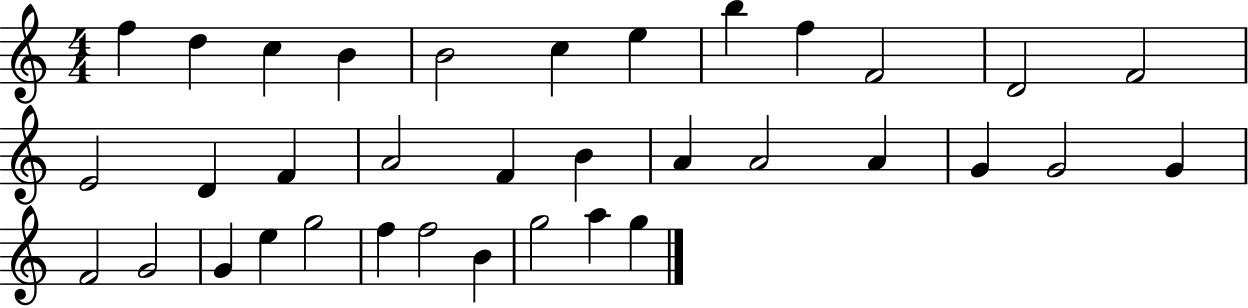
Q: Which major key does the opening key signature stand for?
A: C major